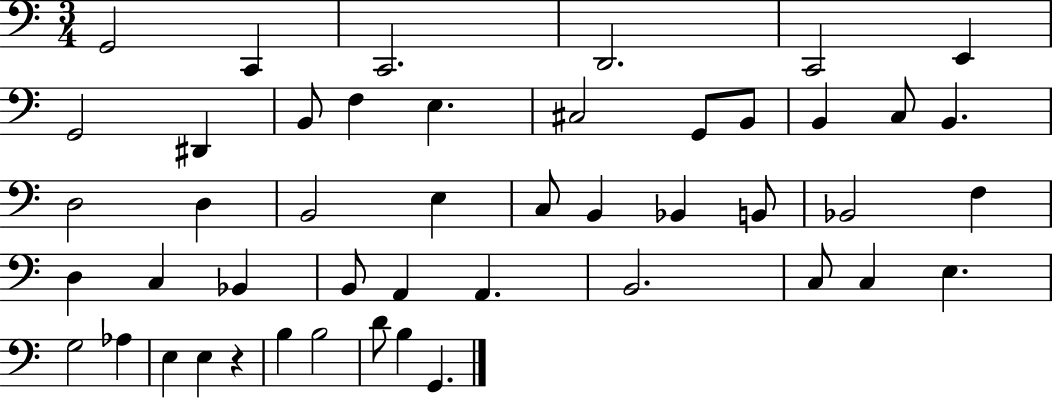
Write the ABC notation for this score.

X:1
T:
M:3/4
L:1/8
K:C clef=bass
G,,4 C,,2 | C,,6 | D,,6 | C,,4 E,,2 |
G,,4 ^D,,2 | B,, F,2 E,3 | ^C,4 G,, B,, | B,,2 C, B,,3 |
D,4 D,2 | B,,4 E,2 | C, B,,2 _B,,2 =B,, | _B,,4 F,2 |
D,2 C,2 _B,,2 | B,, A,,2 A,,3 | B,,6 | C, C,2 E,3 |
G,4 _A,2 | E,2 E,2 z2 | B,2 B,4 | D B,2 G,,3 |]